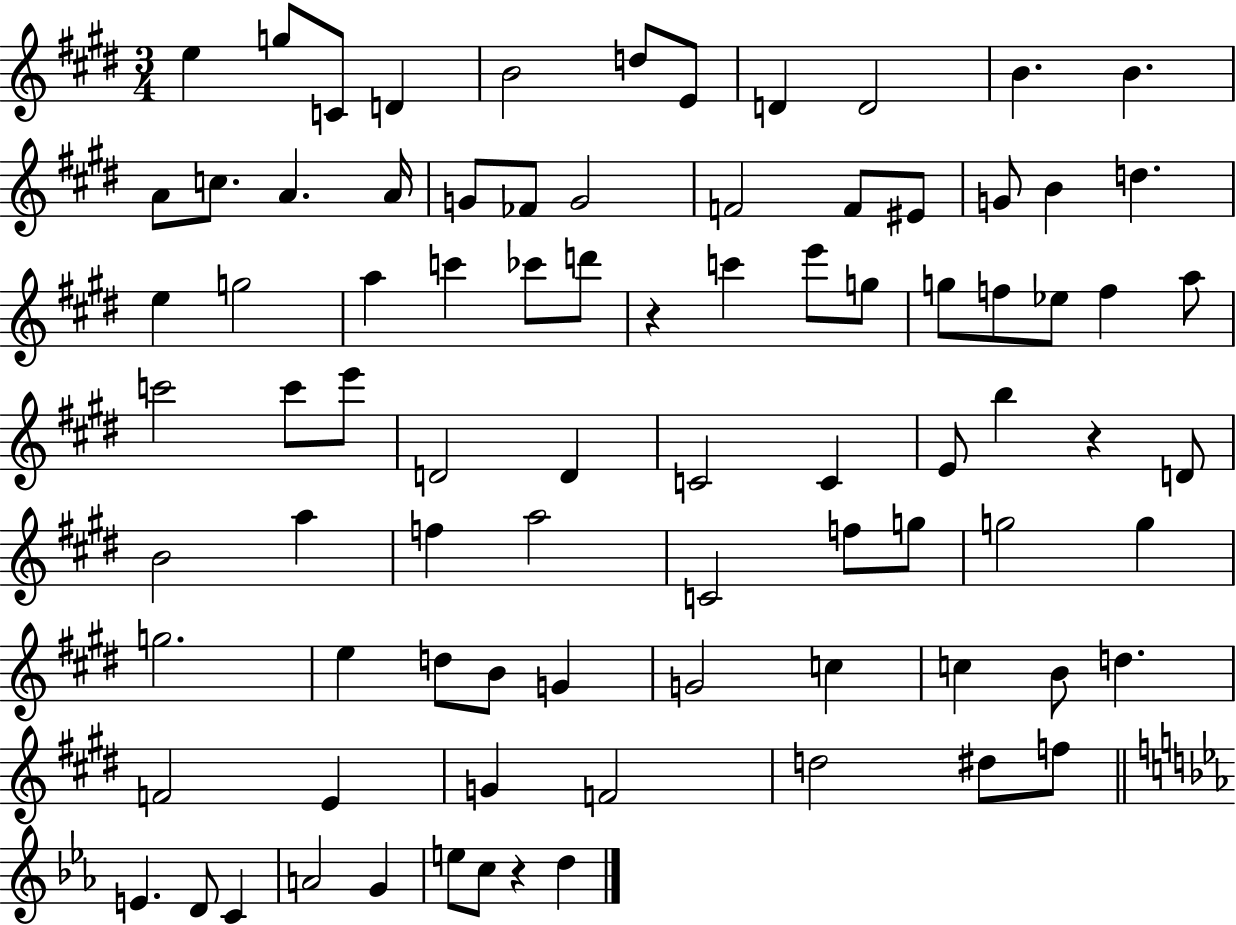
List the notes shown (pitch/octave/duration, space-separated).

E5/q G5/e C4/e D4/q B4/h D5/e E4/e D4/q D4/h B4/q. B4/q. A4/e C5/e. A4/q. A4/s G4/e Fb4/e G4/h F4/h F4/e E#4/e G4/e B4/q D5/q. E5/q G5/h A5/q C6/q Cb6/e D6/e R/q C6/q E6/e G5/e G5/e F5/e Eb5/e F5/q A5/e C6/h C6/e E6/e D4/h D4/q C4/h C4/q E4/e B5/q R/q D4/e B4/h A5/q F5/q A5/h C4/h F5/e G5/e G5/h G5/q G5/h. E5/q D5/e B4/e G4/q G4/h C5/q C5/q B4/e D5/q. F4/h E4/q G4/q F4/h D5/h D#5/e F5/e E4/q. D4/e C4/q A4/h G4/q E5/e C5/e R/q D5/q